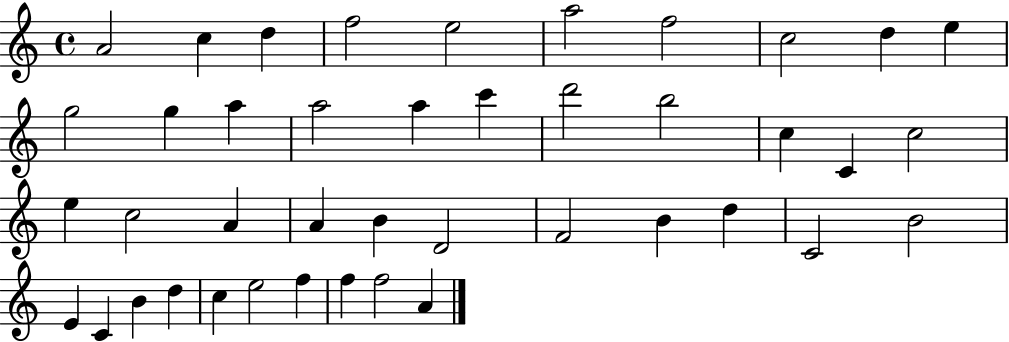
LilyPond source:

{
  \clef treble
  \time 4/4
  \defaultTimeSignature
  \key c \major
  a'2 c''4 d''4 | f''2 e''2 | a''2 f''2 | c''2 d''4 e''4 | \break g''2 g''4 a''4 | a''2 a''4 c'''4 | d'''2 b''2 | c''4 c'4 c''2 | \break e''4 c''2 a'4 | a'4 b'4 d'2 | f'2 b'4 d''4 | c'2 b'2 | \break e'4 c'4 b'4 d''4 | c''4 e''2 f''4 | f''4 f''2 a'4 | \bar "|."
}